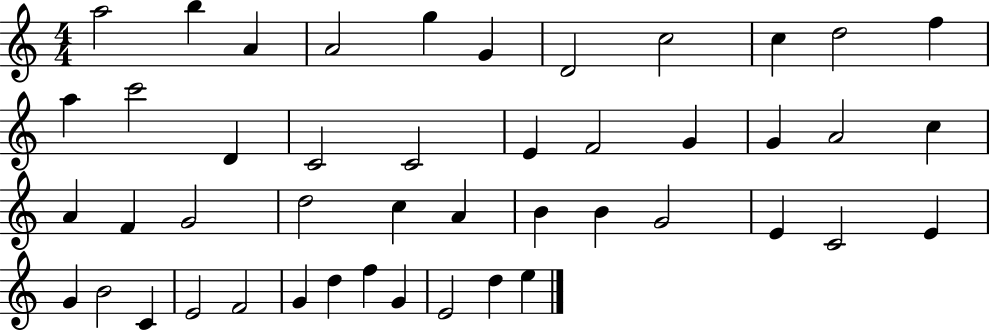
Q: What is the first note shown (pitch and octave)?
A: A5